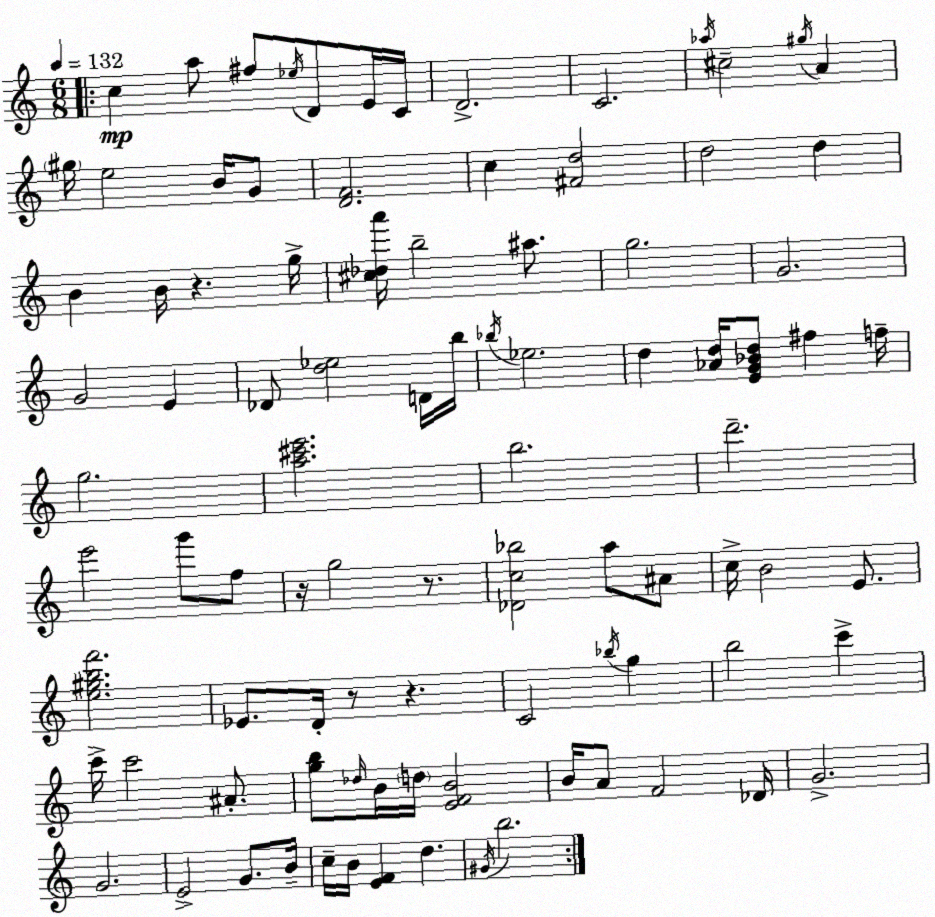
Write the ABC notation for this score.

X:1
T:
M:6/8
L:1/8
Q:1/4=132
K:C
|: !mp!c2 a ^f {/_e/2} D =E/2 C/2 | !accent!D6 | C6 | {/_a/2} !tenuto!^c4 {/^g/2} =A2 |
^g/2 e4 B/2 =G | [DF]6 | c2 [^Fd]4 | d4 d2 |
B2 B/2 z3 !accent!g/2 | [^c_da']/2 !tenuto!b4 ^a3/2 | g6 | G6 |
G4 E2 | _D [=d_e]4 =D/2 b/2 | {/_b/2} _e6 | d2 [_Ad]/2 [EG_Bd] ^f2 !tenuto!=f/2 |
g6 | [a^c'e']6 | b6 | !tenuto!d'6 |
e'4 g' f | z/2 g4 z3/2 | [_Dc_b]4 a ^A | !accent!c/2 B4 E3/2 |
[e^gbf']6 | _E3/2 .D/2 z z3 | C4 {/_b/2} g2 | b4 !accent!c'2 |
!accent!c'/2 c'4 .^A3/2 | [gb] {_d/2} B/2 =d/2 [EFB]4 | B/2 A F4 _D/2 | !accent!G6 |
G6 | !accent!E4 G3/2 !tenuto!B/2 | !tenuto!c/2 B/2 [EF]2 d3 | {/^G/2} b6 :|